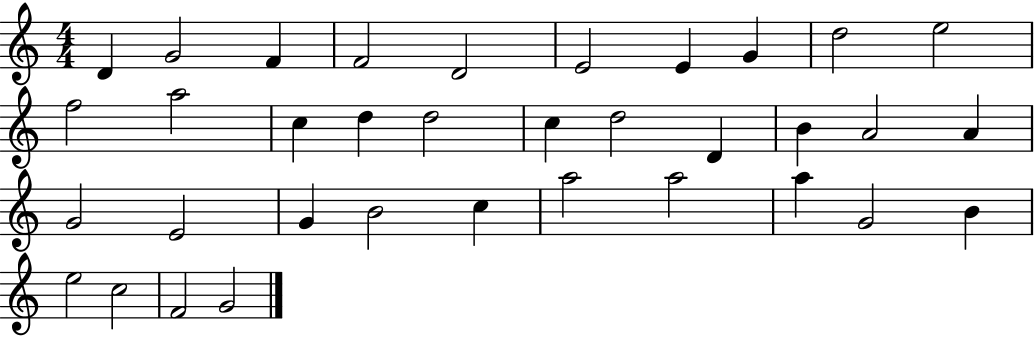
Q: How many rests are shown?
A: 0